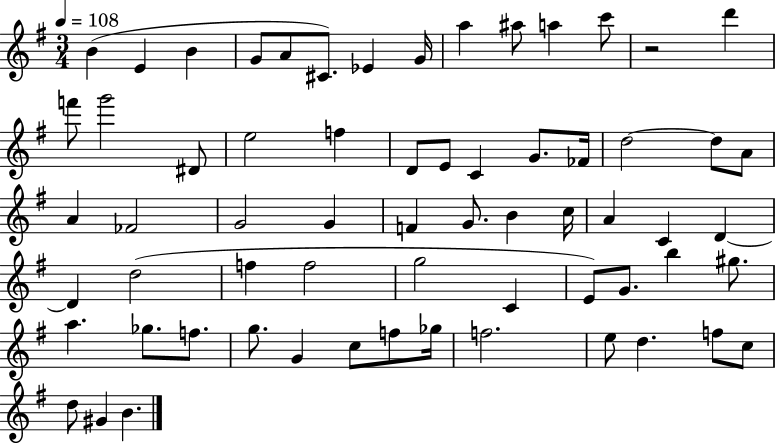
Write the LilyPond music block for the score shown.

{
  \clef treble
  \numericTimeSignature
  \time 3/4
  \key g \major
  \tempo 4 = 108
  b'4( e'4 b'4 | g'8 a'8 cis'8.) ees'4 g'16 | a''4 ais''8 a''4 c'''8 | r2 d'''4 | \break f'''8 g'''2 dis'8 | e''2 f''4 | d'8 e'8 c'4 g'8. fes'16 | d''2~ d''8 a'8 | \break a'4 fes'2 | g'2 g'4 | f'4 g'8. b'4 c''16 | a'4 c'4 d'4~ | \break d'4 d''2( | f''4 f''2 | g''2 c'4 | e'8) g'8. b''4 gis''8. | \break a''4. ges''8. f''8. | g''8. g'4 c''8 f''8 ges''16 | f''2. | e''8 d''4. f''8 c''8 | \break d''8 gis'4 b'4. | \bar "|."
}